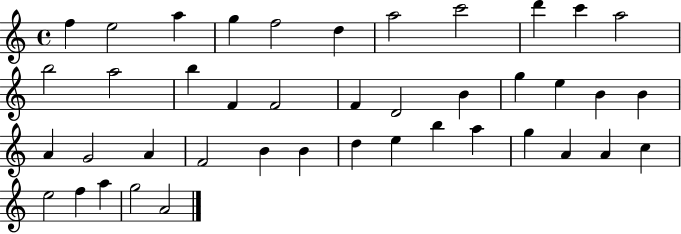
{
  \clef treble
  \time 4/4
  \defaultTimeSignature
  \key c \major
  f''4 e''2 a''4 | g''4 f''2 d''4 | a''2 c'''2 | d'''4 c'''4 a''2 | \break b''2 a''2 | b''4 f'4 f'2 | f'4 d'2 b'4 | g''4 e''4 b'4 b'4 | \break a'4 g'2 a'4 | f'2 b'4 b'4 | d''4 e''4 b''4 a''4 | g''4 a'4 a'4 c''4 | \break e''2 f''4 a''4 | g''2 a'2 | \bar "|."
}